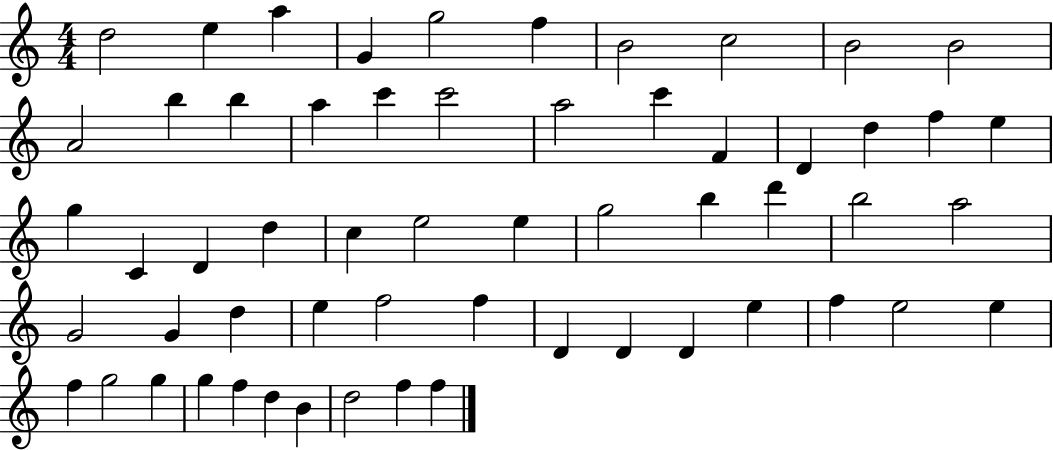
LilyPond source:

{
  \clef treble
  \numericTimeSignature
  \time 4/4
  \key c \major
  d''2 e''4 a''4 | g'4 g''2 f''4 | b'2 c''2 | b'2 b'2 | \break a'2 b''4 b''4 | a''4 c'''4 c'''2 | a''2 c'''4 f'4 | d'4 d''4 f''4 e''4 | \break g''4 c'4 d'4 d''4 | c''4 e''2 e''4 | g''2 b''4 d'''4 | b''2 a''2 | \break g'2 g'4 d''4 | e''4 f''2 f''4 | d'4 d'4 d'4 e''4 | f''4 e''2 e''4 | \break f''4 g''2 g''4 | g''4 f''4 d''4 b'4 | d''2 f''4 f''4 | \bar "|."
}